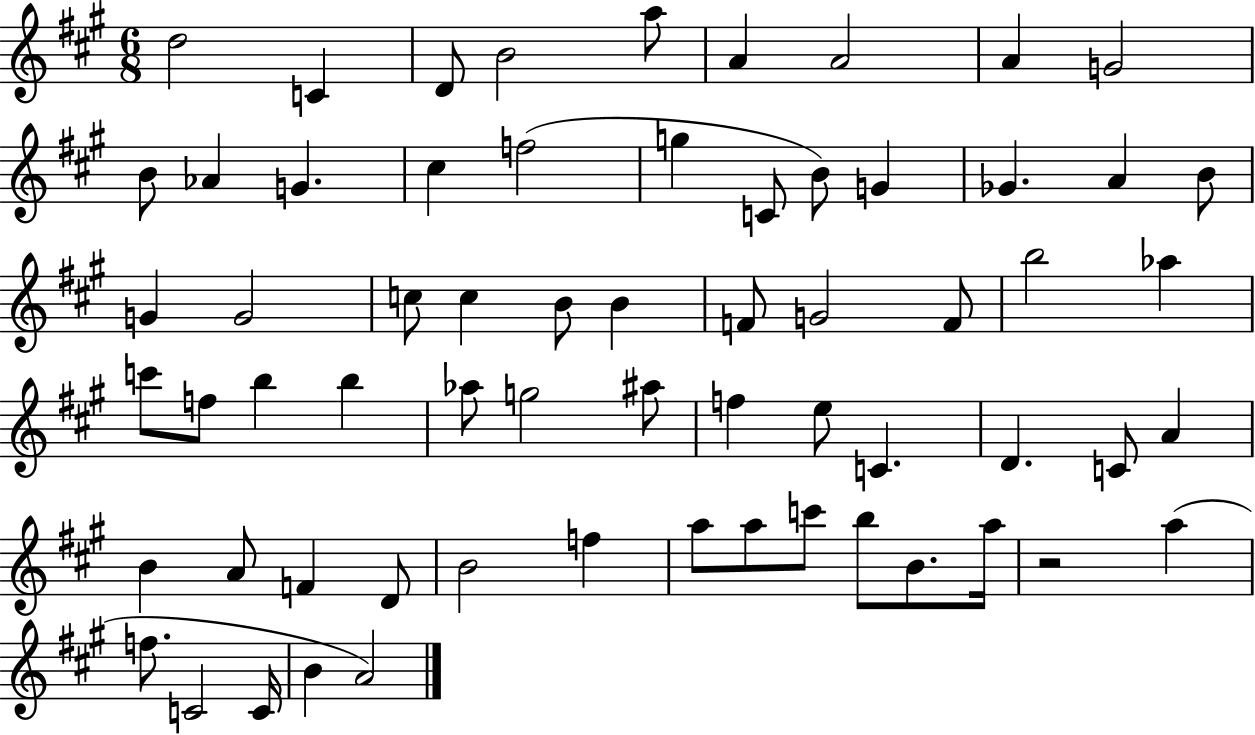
X:1
T:
M:6/8
L:1/8
K:A
d4 =C2 | D B4 a | A2 A4 | A2 =G4 |
B _A2 =G3 | c2 (=f4 | =g2 =C B) =G2 | _G3 A2 B |
=G2 =G4 | =c =c2 B B2 | =F =G4 =F | b4 _a2 |
=c' =f b2 b2 | _a =g4 ^a | =f2 e =C3 | D3 =C A2 |
B2 A =F2 D | B4 =f2 | a a =c' b B3/2 a/2 | z4 (a2 |
=f3/2 =C4 =C/2 | B2 A4) |]